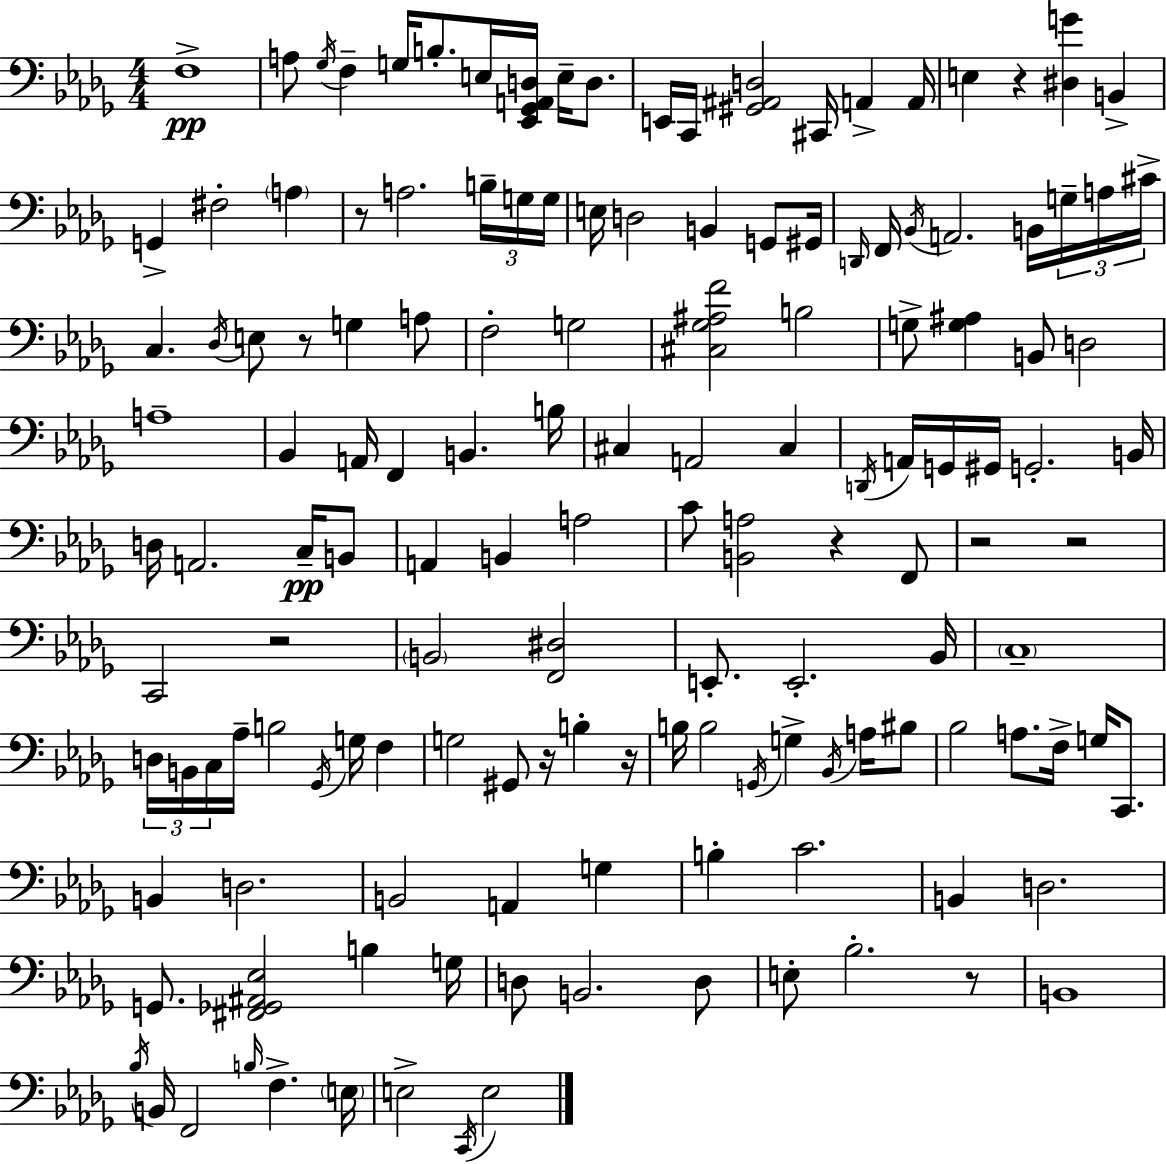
X:1
T:
M:4/4
L:1/8
K:Bbm clef=bass
!pp!!accent!F,8 | =A, {/G,/2} !tenuto!F,2 =G,/2 .=B,3/2 =E,/2 [_E,,_G,,=A,,=D,]/2 !tenuto!=E,/2 =D,3/2 | =E,,/2 C,,/2 [^G,,^A,,=D,]4 ^C,,/2 !accent!=A,,2 =A,,/2 | =E,2 z2 [^D,=G]2 !accent!=B,,2 |
!accent!=G,,2 .^F,4 =A,2 | z =A,6 (3!tenuto!=B,/2 =G,/2 =G,/2 | =E,/2 =D,4 =B,,2 =G,, ^G,,/2 | {=D,,/2} F,,/2 {/B,,/2} =A,,6 =B,,/2 (3!tenuto!=G,/2 =A,/2 !accent!^C/2 |
C,3 {/D,/2} =E, z =G,2 =A, | .F,4 =G,4 | [^C,G,^A,F]4 =B,4 | !accent!=G, [=G,^A,]2 =B,, =D,4 |
!tenuto!=A,8 | B,,2 =A,,/2 F,,2 =B,,3 =B,/2 | ^C,2 =A,,4 ^C,2 | {/=D,,/2} =A,,/2 =G,,/2 ^G,,/2 .=G,,6 =B,,/2 |
=D,/2 =A,,6 !pp!!tenuto!C,/2 =B,, | =A,,2 =B,,2 =A,4 | C [=B,,=A,]4 z2 F,, | z4 z4 |
C,,4 z4 | =B,,4 [F,,^D,]4 | .=E,,3/2 .=E,,6 B,,/2 | !tenuto!C,8 |
(3=D,/2 =B,,/2 C,/2 !tenuto!A,/2 =B,4 {/G,,/2} =G,/2 F,2 | =G,4 ^G,, z/2 .=B,2 z/2 | =B,/2 =B,4 {/=G,,/2} !accent!=G,2 {/_B,,/2} =A,/2 ^B, | B,4 =A,3/2 !accent!F,/2 =G,/2 C,,3/2 |
=B,,2 =D,6 | =B,,4 =A,,2 =G,2 | .=B,2 C6 | =B,,2 =D,6 |
=G,,3/2 [^F,,_G,,^A,,E,]4 =B,2 =G,/2 | =D, =B,,6 =D, | .=E, .B,6 z | =B,,8 |
{/B,/2} =B,,/2 F,,4 {=B,/2} !accent!F,3 =E,/2 | !accent!=E,4 {/C,,/2} =E,4 |]